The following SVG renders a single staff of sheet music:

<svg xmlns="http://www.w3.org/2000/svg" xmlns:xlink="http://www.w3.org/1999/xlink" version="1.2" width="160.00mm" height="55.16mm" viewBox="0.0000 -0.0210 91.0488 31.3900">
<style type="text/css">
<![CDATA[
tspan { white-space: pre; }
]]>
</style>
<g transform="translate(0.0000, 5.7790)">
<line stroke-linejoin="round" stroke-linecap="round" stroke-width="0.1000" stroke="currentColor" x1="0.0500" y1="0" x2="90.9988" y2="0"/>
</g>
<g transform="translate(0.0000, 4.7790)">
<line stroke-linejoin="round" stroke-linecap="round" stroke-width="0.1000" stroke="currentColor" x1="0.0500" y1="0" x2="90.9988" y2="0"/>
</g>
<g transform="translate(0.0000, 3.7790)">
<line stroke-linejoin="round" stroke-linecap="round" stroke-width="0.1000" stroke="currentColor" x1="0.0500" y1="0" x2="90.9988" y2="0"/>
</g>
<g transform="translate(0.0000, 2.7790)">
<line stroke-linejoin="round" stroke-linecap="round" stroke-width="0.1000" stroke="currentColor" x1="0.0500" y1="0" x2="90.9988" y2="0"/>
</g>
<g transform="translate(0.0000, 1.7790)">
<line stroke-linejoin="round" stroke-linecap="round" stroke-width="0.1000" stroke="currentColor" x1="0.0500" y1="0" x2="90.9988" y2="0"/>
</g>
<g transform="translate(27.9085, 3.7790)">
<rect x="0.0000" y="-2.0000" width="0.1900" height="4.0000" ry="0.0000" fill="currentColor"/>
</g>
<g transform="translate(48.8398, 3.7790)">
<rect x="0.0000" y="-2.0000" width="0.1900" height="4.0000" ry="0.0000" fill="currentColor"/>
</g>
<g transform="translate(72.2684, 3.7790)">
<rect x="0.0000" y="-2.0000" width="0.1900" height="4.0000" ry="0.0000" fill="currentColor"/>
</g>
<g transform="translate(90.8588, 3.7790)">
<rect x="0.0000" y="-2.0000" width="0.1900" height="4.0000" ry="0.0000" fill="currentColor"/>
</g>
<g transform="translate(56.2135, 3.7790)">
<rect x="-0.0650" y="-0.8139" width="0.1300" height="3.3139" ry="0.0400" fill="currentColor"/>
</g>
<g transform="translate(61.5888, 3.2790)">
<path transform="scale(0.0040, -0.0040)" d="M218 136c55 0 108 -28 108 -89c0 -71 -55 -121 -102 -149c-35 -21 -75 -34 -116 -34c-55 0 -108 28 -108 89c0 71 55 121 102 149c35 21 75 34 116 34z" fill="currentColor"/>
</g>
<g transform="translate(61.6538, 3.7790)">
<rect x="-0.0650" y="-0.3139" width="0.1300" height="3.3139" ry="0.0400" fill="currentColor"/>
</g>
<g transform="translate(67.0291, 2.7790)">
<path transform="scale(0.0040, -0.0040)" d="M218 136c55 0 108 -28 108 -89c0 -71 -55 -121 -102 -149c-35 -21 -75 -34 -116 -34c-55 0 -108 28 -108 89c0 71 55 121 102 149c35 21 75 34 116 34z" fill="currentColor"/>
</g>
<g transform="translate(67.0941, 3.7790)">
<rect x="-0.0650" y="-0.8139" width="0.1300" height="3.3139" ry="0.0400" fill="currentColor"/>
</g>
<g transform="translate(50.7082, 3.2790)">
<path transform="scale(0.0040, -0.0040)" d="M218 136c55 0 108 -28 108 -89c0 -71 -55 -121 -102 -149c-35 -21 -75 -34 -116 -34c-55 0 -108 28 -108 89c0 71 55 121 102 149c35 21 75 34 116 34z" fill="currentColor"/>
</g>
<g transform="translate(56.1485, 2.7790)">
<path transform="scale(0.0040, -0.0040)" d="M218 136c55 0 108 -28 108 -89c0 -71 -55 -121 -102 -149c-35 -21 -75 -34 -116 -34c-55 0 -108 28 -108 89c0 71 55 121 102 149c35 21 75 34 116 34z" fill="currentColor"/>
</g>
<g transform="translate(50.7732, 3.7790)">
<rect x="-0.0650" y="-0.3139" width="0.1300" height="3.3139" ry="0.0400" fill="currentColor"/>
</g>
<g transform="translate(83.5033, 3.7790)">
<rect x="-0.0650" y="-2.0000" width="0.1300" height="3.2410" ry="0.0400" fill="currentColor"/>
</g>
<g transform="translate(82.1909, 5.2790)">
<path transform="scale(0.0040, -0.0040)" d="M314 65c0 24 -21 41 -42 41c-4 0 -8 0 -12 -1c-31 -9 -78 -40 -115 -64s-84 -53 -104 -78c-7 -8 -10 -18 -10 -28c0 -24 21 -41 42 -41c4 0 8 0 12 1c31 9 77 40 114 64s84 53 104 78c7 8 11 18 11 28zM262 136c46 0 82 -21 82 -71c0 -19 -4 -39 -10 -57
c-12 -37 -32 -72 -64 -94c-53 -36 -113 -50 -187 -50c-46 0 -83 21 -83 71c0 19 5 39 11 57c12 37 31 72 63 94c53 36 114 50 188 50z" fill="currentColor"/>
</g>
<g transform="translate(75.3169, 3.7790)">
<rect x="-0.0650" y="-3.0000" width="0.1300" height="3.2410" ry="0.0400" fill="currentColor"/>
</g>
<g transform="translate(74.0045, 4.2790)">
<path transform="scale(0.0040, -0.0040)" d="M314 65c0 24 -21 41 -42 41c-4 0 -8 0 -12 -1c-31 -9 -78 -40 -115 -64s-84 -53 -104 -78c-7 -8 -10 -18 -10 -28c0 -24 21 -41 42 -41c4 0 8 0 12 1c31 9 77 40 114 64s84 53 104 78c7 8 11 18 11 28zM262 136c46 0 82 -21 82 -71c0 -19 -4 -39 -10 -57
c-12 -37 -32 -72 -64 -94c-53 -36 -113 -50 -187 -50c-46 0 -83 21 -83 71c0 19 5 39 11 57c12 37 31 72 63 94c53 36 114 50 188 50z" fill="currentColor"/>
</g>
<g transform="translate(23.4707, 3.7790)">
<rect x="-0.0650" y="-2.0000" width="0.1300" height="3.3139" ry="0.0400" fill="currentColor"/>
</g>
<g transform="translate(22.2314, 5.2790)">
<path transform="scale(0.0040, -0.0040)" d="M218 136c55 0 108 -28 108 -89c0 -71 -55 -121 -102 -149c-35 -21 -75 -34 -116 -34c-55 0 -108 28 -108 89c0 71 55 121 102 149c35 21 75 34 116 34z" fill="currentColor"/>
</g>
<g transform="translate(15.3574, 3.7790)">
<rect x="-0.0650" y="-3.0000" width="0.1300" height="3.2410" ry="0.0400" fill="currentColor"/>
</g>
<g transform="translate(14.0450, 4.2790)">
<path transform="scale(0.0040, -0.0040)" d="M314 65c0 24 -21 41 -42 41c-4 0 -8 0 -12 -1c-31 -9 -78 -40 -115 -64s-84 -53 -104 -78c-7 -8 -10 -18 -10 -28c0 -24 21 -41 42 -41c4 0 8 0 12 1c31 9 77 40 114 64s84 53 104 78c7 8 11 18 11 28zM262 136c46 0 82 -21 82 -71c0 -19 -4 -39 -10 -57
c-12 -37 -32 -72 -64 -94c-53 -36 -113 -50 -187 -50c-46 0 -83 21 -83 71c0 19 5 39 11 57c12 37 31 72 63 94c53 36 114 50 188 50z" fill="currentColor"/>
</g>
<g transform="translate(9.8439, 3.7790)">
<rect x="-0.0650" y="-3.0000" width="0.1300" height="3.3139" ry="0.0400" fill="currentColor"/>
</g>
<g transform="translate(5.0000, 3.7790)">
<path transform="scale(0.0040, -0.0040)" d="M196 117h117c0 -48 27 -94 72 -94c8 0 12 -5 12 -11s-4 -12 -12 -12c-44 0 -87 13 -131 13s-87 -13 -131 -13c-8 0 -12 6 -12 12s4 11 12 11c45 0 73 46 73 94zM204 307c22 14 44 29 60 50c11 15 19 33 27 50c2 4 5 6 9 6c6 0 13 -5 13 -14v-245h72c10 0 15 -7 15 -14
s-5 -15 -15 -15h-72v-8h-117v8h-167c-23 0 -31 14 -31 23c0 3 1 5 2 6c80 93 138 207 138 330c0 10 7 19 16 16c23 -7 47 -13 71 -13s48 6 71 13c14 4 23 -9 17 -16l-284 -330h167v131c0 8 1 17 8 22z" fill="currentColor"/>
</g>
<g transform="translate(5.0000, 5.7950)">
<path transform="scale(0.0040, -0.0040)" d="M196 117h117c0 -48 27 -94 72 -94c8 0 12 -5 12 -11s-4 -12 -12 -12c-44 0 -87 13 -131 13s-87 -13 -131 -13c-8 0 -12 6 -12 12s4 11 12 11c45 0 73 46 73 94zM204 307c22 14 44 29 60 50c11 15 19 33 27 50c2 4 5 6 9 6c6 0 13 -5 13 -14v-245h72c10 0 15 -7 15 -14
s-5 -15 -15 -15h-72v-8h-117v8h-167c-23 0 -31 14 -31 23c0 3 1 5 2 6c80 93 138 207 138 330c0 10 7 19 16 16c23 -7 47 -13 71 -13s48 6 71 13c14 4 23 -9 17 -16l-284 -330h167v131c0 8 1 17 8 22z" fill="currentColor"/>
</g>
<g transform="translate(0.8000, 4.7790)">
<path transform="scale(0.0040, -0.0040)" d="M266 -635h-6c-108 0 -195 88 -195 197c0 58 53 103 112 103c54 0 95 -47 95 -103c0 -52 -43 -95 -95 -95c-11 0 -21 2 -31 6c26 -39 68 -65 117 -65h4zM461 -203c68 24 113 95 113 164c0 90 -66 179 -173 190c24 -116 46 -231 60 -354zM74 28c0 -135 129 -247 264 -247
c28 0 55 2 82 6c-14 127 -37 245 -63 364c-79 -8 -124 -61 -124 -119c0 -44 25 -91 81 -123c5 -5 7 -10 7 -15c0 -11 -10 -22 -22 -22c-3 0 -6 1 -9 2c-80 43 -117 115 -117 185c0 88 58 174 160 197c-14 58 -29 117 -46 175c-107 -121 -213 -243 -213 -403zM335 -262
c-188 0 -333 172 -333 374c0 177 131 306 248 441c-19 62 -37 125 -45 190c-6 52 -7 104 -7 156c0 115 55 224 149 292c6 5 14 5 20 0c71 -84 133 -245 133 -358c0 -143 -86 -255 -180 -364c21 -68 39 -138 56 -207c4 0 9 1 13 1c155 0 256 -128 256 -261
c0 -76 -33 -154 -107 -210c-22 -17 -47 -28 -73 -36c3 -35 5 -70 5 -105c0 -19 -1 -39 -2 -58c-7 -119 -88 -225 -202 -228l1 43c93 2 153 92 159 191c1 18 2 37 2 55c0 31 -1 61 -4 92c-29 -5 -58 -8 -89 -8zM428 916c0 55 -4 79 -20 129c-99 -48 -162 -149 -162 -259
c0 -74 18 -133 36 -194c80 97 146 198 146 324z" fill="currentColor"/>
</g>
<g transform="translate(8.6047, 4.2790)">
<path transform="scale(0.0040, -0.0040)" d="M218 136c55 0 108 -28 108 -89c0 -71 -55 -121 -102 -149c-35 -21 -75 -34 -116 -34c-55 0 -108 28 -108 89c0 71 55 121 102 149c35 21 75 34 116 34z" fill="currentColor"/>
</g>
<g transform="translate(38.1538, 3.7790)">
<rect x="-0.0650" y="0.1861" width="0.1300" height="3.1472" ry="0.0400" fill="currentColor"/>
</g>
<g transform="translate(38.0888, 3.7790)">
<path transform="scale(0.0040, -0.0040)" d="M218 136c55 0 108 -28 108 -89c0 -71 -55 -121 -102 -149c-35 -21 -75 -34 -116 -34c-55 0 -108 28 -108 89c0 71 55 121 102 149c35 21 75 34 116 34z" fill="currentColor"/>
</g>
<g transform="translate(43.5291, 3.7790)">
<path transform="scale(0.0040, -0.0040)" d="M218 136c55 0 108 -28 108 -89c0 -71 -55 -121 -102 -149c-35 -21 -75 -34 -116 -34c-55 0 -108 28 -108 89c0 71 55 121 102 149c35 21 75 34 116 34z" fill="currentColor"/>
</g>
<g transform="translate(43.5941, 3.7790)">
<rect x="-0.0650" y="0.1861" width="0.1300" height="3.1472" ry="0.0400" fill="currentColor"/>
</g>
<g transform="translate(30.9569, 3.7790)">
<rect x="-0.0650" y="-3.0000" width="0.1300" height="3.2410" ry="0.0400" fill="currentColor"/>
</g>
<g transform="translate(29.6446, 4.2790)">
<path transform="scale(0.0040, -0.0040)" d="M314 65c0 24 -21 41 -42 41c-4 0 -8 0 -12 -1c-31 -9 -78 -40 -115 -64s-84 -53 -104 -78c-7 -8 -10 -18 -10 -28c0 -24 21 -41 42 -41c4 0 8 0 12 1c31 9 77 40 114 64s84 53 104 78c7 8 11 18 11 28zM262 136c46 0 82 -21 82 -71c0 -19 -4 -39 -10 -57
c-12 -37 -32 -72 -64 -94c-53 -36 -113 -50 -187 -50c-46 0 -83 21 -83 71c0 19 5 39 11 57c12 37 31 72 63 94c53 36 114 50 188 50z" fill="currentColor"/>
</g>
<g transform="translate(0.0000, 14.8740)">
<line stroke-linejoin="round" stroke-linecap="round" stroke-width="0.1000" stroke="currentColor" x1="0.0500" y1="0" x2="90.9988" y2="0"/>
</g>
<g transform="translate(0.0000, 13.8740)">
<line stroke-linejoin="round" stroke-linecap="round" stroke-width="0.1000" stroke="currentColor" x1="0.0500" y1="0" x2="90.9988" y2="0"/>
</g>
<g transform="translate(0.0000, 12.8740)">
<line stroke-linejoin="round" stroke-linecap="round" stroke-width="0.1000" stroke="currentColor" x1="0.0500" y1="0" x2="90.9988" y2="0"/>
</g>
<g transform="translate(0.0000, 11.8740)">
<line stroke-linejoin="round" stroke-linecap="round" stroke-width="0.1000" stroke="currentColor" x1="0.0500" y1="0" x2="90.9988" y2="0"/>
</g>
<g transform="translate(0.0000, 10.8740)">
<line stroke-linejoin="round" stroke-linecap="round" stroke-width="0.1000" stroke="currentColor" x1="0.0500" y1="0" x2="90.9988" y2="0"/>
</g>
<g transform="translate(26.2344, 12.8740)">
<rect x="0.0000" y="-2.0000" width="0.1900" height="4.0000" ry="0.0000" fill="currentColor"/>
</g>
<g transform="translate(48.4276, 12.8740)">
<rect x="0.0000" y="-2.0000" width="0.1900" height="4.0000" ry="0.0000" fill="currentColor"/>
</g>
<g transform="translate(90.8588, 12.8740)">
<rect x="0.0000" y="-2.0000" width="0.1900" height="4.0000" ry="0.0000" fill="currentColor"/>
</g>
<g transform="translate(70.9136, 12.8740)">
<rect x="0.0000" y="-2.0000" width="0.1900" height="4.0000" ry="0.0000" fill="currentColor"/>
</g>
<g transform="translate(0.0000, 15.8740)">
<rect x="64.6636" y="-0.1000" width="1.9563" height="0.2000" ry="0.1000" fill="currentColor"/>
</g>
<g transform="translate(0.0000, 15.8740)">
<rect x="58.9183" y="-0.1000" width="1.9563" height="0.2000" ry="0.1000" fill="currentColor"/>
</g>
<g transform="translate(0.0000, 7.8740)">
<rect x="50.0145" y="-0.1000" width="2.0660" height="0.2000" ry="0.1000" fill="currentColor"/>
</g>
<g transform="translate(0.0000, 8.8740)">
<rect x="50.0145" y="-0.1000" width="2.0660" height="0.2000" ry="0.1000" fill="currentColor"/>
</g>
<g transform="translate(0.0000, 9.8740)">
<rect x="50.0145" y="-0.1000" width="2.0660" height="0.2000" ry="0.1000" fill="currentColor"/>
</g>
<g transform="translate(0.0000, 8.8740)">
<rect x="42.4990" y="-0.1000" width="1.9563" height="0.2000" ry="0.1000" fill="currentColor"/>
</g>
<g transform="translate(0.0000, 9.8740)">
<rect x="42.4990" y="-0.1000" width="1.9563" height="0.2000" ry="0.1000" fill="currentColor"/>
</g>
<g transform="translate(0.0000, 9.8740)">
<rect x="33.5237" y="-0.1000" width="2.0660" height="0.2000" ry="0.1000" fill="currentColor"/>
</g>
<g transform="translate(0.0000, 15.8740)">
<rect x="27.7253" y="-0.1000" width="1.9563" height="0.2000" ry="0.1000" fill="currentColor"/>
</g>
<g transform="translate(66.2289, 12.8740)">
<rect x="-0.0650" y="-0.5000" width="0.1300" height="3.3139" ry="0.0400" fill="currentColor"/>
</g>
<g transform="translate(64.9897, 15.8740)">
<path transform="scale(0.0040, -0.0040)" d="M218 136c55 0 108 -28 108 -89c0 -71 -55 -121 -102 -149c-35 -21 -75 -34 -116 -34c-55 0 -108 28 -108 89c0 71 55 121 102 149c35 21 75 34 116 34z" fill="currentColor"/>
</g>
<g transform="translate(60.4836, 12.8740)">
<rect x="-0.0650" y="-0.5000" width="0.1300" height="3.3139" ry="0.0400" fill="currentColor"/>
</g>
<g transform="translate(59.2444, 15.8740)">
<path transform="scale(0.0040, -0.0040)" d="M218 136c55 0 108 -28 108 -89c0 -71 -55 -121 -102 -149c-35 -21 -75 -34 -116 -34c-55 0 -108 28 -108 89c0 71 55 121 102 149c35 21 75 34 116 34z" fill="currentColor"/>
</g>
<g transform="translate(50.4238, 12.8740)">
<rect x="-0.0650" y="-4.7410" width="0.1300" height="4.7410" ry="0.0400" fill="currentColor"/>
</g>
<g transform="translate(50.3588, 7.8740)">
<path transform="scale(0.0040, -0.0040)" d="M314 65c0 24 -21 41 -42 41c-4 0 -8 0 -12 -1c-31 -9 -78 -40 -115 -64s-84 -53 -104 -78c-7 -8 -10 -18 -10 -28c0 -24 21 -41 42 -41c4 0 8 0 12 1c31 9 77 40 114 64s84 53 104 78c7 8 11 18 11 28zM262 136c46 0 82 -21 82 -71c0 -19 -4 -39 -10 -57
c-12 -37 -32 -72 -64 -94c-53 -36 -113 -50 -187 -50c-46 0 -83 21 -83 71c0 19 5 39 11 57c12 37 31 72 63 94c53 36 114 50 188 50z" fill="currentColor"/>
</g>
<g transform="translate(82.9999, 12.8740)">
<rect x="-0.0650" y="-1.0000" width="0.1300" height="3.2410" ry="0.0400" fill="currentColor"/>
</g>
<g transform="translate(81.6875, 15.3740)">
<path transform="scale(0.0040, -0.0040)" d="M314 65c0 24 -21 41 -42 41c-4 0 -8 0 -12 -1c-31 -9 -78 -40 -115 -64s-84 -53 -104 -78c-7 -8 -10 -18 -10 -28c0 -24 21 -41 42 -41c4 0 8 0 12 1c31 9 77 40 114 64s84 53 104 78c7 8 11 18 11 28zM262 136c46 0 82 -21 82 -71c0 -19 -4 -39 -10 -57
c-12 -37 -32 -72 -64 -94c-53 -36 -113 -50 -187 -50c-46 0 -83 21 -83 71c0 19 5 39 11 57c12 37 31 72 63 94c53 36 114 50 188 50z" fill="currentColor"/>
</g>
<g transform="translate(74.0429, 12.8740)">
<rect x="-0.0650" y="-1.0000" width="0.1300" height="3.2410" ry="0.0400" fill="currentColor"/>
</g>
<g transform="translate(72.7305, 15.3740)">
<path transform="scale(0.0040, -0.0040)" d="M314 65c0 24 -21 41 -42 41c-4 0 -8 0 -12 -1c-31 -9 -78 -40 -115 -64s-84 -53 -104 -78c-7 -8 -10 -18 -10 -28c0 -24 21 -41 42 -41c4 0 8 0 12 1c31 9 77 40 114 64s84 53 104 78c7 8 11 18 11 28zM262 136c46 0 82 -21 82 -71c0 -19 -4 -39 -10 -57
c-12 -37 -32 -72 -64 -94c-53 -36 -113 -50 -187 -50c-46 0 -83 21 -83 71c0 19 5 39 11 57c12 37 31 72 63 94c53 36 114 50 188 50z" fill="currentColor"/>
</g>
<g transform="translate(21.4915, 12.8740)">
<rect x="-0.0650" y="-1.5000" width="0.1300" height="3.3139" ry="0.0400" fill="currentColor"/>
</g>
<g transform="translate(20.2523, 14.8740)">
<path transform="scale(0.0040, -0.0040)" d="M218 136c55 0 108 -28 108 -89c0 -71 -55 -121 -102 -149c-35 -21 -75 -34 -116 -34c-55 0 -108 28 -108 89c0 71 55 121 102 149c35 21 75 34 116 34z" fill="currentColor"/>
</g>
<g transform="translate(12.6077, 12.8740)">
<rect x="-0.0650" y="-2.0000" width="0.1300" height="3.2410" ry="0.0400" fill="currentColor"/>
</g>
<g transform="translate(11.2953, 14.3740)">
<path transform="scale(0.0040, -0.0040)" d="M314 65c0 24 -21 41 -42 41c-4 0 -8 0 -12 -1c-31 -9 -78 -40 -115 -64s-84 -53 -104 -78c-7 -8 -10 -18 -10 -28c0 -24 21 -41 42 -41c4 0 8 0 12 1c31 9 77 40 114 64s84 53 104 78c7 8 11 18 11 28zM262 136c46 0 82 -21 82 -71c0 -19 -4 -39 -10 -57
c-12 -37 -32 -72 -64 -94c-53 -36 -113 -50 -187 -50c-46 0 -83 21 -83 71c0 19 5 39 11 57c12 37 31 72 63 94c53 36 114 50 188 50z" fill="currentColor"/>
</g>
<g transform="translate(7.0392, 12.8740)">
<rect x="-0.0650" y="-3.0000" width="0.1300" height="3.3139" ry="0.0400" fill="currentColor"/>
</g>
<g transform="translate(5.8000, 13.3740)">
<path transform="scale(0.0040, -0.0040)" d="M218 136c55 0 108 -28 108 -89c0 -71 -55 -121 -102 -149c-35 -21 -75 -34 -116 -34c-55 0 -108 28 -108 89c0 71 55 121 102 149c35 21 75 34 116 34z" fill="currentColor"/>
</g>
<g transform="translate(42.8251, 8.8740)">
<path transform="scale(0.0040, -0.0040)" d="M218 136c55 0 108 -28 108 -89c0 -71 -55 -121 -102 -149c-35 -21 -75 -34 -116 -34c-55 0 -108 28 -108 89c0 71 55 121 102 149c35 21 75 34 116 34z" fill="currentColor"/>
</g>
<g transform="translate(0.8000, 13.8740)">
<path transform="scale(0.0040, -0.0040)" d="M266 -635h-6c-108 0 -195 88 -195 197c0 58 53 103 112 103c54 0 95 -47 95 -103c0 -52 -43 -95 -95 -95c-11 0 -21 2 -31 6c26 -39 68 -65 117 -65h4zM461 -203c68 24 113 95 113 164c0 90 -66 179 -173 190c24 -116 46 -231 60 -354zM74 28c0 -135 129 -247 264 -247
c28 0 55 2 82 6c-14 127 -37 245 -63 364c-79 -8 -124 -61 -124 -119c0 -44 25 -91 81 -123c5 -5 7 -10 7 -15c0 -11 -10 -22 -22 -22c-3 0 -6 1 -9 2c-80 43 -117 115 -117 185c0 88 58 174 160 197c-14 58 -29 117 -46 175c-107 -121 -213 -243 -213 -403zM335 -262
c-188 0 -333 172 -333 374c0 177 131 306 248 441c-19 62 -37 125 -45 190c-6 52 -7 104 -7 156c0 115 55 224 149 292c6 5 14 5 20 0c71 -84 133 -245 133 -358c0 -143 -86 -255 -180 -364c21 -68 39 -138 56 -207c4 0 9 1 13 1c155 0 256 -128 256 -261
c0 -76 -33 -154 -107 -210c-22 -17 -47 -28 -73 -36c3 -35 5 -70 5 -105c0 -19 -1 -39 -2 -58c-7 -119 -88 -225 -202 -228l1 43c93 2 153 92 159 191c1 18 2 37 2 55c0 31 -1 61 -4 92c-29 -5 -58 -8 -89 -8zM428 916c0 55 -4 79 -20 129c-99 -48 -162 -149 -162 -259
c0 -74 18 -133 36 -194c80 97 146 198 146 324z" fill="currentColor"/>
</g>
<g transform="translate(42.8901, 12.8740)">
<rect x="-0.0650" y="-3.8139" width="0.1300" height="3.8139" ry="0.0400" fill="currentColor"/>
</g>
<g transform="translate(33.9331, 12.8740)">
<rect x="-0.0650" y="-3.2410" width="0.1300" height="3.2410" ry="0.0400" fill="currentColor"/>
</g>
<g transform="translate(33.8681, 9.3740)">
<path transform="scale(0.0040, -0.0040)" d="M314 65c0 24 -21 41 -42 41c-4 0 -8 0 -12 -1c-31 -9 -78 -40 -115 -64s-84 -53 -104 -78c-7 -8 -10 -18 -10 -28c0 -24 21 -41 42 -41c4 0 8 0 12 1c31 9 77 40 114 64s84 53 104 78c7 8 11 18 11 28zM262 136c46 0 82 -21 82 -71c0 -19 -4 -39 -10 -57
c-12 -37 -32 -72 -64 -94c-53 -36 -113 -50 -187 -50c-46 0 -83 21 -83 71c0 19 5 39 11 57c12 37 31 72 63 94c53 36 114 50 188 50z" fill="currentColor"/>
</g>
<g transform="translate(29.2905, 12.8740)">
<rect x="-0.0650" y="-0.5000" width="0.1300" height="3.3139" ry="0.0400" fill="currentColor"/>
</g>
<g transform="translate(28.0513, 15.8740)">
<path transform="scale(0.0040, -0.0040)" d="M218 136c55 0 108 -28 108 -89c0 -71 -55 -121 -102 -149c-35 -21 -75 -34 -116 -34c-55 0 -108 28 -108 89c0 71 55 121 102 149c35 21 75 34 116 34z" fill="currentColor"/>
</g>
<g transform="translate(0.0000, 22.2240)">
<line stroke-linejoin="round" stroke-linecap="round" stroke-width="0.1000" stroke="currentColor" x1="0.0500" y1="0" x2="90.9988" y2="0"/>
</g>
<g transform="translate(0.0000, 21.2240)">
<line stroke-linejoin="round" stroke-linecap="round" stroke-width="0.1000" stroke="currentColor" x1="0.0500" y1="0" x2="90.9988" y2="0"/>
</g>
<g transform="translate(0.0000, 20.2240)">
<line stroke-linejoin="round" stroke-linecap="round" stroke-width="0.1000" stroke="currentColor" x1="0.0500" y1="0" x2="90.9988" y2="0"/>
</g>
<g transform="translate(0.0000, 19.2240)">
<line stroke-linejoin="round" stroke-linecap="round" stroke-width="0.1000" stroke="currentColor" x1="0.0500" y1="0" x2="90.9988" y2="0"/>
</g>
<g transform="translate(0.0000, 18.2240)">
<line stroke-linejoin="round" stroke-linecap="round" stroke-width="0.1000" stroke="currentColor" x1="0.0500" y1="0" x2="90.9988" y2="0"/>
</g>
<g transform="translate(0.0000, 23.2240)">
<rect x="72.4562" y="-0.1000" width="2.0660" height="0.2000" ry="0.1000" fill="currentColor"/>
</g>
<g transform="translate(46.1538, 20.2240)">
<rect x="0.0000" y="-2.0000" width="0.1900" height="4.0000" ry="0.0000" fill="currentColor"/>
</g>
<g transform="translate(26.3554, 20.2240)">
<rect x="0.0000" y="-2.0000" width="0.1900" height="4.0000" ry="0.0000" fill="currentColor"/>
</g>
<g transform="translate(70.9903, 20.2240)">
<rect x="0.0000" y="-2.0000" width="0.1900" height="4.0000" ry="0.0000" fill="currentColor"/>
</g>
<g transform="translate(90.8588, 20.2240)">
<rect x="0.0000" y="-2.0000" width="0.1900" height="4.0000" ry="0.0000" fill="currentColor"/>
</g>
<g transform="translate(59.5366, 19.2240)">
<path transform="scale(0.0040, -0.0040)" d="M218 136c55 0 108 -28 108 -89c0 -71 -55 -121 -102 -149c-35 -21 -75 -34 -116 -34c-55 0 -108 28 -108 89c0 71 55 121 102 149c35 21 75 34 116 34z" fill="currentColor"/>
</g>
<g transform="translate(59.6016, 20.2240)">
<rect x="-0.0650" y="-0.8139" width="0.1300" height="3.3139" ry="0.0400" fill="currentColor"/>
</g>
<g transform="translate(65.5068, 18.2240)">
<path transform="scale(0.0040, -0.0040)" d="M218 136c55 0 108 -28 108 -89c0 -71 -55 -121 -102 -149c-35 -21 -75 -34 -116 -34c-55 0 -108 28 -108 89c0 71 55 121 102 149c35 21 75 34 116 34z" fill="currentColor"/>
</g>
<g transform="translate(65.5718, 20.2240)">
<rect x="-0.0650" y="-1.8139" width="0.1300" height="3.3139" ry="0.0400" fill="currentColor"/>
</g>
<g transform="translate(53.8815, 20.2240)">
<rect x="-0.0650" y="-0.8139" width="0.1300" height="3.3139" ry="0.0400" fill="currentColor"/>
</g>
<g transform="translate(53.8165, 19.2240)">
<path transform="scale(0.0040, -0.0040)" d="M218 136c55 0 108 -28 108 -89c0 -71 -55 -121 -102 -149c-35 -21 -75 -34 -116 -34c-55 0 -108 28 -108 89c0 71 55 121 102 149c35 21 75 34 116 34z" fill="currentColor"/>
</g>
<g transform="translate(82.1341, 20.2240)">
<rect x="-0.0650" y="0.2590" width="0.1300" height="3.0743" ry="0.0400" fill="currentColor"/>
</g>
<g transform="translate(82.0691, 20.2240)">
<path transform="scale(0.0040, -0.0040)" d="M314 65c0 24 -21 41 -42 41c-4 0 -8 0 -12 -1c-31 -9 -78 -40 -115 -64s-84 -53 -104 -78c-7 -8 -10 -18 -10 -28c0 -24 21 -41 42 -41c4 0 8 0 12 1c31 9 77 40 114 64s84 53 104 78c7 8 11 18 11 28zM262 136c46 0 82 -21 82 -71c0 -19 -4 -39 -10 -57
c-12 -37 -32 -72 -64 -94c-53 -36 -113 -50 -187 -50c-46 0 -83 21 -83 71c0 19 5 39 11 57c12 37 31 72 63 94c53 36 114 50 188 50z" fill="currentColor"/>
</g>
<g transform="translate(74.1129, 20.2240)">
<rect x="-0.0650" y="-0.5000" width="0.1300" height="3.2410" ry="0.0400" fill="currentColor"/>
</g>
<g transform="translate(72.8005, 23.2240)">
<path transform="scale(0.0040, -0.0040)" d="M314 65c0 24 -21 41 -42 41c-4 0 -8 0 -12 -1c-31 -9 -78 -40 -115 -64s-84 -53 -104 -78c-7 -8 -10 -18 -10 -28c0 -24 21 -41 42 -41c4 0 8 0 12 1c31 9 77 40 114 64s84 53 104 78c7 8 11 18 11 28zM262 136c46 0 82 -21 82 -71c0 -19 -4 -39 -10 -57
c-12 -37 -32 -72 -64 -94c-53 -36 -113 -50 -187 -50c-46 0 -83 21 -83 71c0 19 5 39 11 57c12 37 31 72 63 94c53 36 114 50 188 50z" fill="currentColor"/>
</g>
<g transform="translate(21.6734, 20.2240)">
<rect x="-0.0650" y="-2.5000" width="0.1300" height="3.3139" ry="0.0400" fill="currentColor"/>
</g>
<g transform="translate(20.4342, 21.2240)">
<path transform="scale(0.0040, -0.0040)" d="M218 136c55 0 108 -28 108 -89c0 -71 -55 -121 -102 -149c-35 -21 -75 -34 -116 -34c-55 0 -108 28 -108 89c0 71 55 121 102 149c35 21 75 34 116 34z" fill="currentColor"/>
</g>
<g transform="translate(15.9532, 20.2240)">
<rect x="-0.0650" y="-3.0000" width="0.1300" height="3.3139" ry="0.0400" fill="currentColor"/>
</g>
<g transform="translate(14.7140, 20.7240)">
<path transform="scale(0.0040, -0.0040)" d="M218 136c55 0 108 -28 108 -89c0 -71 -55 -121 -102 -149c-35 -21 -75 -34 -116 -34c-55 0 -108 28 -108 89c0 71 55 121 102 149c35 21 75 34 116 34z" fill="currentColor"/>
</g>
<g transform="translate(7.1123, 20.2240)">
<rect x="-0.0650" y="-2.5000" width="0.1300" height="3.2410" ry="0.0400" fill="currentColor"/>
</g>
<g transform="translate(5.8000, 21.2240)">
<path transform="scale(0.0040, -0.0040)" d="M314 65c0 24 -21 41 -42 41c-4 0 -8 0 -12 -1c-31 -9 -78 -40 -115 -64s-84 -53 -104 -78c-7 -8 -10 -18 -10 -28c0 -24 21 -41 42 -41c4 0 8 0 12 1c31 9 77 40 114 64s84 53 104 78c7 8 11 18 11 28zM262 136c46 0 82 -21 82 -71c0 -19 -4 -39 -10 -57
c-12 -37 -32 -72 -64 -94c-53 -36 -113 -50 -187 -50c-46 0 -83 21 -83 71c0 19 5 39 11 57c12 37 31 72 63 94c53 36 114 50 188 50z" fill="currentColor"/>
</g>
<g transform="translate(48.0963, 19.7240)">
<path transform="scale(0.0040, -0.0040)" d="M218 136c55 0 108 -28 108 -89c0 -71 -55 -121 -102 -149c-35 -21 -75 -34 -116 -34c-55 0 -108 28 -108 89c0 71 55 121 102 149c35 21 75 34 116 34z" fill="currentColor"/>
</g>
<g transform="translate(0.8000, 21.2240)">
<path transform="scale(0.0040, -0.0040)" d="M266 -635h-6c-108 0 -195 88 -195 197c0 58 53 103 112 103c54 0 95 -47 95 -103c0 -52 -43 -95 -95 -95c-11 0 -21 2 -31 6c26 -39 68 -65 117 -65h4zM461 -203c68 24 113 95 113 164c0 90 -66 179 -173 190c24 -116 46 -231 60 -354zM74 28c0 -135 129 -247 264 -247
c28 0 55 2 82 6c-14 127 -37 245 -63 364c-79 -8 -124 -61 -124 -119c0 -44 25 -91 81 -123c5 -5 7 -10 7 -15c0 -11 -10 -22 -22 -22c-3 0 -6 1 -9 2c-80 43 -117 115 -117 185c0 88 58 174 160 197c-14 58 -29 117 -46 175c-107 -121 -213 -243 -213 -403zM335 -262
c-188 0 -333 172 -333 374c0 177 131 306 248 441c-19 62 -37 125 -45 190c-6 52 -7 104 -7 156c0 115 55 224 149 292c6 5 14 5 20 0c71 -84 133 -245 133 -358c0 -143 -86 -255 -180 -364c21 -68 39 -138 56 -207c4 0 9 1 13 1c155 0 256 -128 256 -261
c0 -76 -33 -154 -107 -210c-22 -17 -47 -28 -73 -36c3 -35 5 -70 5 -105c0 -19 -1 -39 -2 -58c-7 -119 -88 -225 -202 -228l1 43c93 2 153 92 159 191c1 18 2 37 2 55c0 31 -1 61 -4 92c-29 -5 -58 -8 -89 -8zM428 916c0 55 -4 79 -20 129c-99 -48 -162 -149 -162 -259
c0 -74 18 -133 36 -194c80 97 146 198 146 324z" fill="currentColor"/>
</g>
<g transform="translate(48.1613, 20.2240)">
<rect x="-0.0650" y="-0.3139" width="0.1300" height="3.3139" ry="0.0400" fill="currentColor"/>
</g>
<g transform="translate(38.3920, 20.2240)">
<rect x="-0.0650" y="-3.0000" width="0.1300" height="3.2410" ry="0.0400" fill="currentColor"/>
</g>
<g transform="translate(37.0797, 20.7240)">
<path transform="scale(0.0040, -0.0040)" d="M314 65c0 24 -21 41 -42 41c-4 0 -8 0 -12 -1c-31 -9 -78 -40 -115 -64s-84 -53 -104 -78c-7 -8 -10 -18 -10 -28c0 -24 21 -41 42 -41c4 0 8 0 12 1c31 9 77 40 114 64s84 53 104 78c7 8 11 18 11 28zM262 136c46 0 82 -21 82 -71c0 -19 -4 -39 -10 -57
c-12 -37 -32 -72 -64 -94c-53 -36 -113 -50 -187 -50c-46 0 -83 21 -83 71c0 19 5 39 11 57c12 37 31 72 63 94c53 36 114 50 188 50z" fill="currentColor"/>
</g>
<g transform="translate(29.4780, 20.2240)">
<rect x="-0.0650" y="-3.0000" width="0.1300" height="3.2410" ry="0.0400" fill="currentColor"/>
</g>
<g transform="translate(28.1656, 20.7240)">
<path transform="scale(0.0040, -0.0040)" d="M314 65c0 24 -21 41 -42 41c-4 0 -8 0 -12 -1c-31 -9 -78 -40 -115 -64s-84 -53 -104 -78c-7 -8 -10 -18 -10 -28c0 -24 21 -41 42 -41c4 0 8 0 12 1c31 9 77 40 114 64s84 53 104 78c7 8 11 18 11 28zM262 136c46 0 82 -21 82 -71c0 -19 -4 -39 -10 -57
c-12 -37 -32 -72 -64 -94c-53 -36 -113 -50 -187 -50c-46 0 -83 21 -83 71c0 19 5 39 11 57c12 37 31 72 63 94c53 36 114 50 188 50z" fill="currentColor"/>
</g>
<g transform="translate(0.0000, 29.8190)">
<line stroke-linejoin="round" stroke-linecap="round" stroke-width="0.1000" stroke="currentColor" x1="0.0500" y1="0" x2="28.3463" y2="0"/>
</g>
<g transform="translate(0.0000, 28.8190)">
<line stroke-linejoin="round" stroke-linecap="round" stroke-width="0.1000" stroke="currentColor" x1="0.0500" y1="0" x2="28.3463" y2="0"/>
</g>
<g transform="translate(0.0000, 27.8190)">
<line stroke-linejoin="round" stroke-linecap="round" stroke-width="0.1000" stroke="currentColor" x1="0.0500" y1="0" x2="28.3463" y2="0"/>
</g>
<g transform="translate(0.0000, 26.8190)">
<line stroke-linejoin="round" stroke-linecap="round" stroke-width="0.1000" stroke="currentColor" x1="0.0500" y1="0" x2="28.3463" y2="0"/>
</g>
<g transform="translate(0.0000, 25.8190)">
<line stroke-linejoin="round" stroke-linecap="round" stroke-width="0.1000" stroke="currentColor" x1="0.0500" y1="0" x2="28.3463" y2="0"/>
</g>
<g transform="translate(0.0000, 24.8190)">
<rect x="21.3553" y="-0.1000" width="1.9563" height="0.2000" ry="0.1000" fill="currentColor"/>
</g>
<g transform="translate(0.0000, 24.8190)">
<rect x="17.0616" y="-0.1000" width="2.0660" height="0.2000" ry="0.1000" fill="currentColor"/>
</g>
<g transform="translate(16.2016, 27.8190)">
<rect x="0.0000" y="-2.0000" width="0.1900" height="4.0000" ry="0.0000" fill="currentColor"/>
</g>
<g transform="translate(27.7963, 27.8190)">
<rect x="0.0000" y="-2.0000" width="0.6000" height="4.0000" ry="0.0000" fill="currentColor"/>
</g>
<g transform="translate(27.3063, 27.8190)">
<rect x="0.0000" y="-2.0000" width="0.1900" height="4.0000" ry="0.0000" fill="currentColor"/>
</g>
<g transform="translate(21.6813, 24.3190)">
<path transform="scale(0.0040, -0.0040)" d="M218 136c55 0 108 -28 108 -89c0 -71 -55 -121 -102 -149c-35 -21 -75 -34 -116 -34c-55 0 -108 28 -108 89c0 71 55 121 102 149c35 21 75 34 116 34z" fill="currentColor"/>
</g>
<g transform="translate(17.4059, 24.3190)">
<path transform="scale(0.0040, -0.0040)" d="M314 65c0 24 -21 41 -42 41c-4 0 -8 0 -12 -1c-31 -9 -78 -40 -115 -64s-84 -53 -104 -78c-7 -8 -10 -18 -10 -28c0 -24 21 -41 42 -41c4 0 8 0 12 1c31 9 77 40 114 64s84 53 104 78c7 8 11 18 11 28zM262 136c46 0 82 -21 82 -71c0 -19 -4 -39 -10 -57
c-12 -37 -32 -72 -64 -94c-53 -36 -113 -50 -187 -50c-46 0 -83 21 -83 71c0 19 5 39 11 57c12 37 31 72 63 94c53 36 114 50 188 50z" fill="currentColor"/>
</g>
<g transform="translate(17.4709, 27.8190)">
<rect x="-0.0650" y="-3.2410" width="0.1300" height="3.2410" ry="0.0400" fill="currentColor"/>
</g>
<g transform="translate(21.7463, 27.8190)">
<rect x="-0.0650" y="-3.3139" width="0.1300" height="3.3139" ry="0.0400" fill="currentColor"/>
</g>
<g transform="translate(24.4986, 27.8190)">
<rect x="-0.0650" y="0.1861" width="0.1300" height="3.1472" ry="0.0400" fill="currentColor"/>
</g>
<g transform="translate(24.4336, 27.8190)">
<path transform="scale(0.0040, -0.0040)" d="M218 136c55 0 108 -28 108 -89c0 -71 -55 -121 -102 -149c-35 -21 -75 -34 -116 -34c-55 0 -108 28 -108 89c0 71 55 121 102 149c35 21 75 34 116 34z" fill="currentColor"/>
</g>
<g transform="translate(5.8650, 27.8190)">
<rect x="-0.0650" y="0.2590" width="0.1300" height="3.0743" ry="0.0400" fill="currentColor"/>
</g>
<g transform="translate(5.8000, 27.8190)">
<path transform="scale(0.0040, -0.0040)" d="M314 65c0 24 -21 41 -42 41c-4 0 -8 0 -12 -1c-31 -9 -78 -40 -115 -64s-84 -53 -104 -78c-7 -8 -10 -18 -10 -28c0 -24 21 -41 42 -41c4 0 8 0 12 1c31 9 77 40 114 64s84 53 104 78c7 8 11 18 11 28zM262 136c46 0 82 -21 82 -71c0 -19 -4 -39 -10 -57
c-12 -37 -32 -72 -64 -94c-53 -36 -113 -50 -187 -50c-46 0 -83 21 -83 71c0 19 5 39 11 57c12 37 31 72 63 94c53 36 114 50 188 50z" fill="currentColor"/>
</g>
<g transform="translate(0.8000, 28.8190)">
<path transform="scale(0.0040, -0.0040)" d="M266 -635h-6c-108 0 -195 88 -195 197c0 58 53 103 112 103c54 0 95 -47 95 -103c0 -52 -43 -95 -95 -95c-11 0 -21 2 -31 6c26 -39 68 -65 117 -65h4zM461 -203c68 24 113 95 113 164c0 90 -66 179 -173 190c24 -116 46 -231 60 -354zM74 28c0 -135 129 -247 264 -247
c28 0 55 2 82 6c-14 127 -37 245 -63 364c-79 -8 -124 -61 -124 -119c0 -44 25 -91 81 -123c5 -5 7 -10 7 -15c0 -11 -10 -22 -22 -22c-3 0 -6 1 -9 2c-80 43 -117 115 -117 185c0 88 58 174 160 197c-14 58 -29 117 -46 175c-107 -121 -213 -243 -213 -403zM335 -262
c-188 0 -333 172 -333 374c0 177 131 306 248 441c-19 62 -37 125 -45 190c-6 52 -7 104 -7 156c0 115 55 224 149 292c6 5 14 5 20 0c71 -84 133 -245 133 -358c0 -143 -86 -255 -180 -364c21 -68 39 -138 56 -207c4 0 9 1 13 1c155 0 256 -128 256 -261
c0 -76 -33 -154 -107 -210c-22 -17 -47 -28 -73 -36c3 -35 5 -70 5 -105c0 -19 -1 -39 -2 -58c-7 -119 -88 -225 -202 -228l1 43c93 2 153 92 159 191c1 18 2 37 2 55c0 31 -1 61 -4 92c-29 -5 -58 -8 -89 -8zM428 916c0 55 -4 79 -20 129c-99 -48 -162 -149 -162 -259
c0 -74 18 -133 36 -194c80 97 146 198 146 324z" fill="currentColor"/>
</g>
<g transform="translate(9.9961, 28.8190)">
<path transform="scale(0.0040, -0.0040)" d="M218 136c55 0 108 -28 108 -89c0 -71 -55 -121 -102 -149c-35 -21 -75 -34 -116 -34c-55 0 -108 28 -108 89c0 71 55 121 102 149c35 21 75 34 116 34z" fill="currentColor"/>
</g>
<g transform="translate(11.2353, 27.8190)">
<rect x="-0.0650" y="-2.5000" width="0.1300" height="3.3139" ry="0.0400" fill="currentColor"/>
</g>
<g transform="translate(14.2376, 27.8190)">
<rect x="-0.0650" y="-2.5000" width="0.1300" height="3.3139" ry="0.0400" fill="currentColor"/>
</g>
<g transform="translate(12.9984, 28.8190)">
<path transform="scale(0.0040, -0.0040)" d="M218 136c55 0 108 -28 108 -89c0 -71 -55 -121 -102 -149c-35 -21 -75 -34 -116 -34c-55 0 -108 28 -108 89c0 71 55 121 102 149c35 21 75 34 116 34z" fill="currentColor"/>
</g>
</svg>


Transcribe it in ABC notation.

X:1
T:
M:4/4
L:1/8
K:C
A2 A4 F2 | A4 B2 B2 | c2 d2 c2 d2 | A4 F4 |
A2 F4 E2 | C2 b4 c'2 | e'4 C2 C2 | D4 D4 |
G4 A2 G2 | A4 A4 | c2 d2 d2 f2 | C4 B4 |
B4 G2 G2 | b4 b2 B2 |]